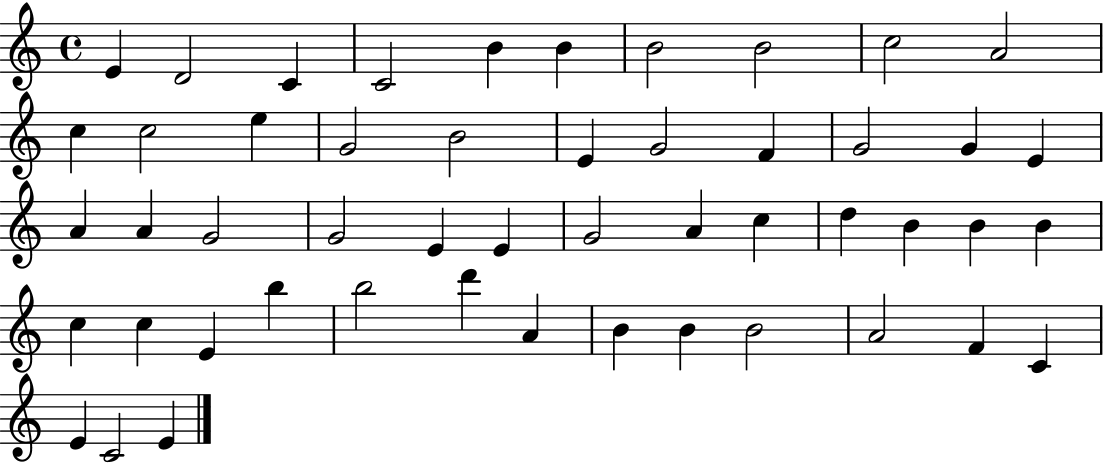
X:1
T:
M:C
L:1/8
K:C
E2 D4 C2 | C4 B2 B2 | B4 B4 | c4 A4 |
c2 c4 e2 | G4 B4 | E2 G4 F2 | G4 G2 E2 |
A2 A2 G4 | G4 E2 E2 | G4 A2 c2 | d2 B2 B2 B2 |
c2 c2 E2 b2 | b4 d'2 A2 | B2 B2 B4 | A4 F2 C2 |
E2 C4 E2 |]